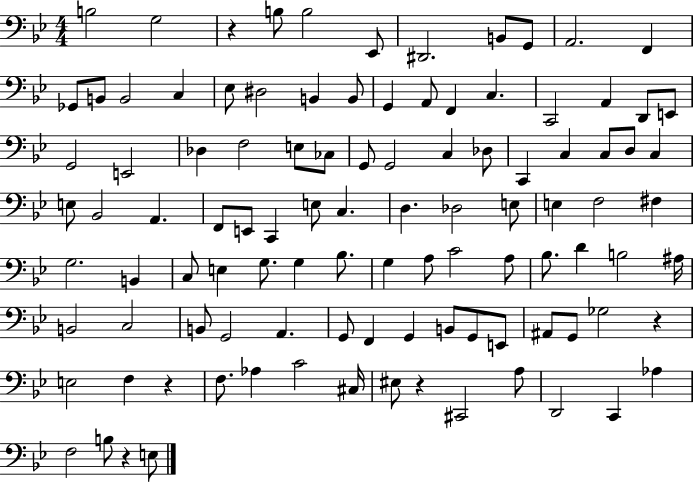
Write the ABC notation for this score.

X:1
T:
M:4/4
L:1/8
K:Bb clef=bass
=B,4 G,4 | z2 =B, =B,4 E,, | ^D,,6 =B,, G,, | A,,6 F,,2 |
_G,, =B,, =B,,4 C,2 | E, ^D,4 =B,,2 =B,, | G,,2 A,, F,,2 C,3 | C,,4 A,,2 D,, =E,, |
G,,4 =E,,4 | _D,2 F,4 =E, _C, | G,, G,,4 C,2 _D, | C,,2 C,2 C, D, C,2 |
=E, B,,4 A,,3 | F,, =E,, C,,2 =E, C,3 | D,3 _D,4 =E, | =E,2 F,4 ^F,2 |
G,6 =B,,2 | C, =E,2 G,3/2 G,2 B,3/2 | G,2 A, C4 A, | B,3/2 D2 =B,4 ^A,/2 |
=B,,4 C,4 | =B,, G,,4 A,,3 | G,, F,,2 G,,2 =B,, G,, =E,, | ^A,, G,, _G,4 z2 |
=E,4 F,2 z2 | F,3/2 _A,2 C4 ^C,/2 | ^E, z2 ^C,,4 A, | D,,4 C,,2 _A,2 |
F,4 =B, z2 =E, |]